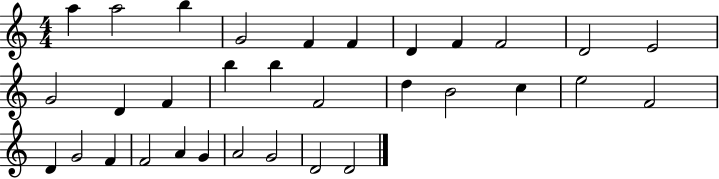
A5/q A5/h B5/q G4/h F4/q F4/q D4/q F4/q F4/h D4/h E4/h G4/h D4/q F4/q B5/q B5/q F4/h D5/q B4/h C5/q E5/h F4/h D4/q G4/h F4/q F4/h A4/q G4/q A4/h G4/h D4/h D4/h